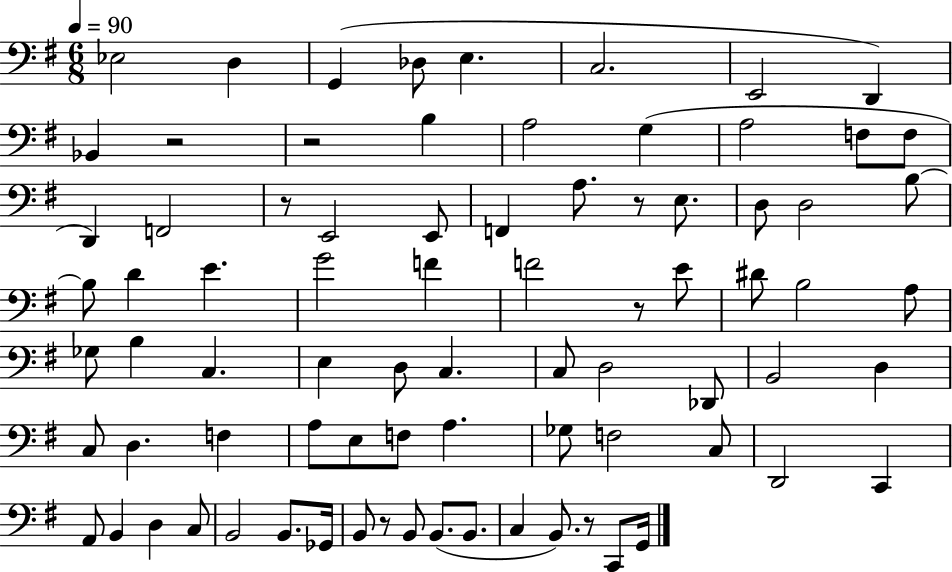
Eb3/h D3/q G2/q Db3/e E3/q. C3/h. E2/h D2/q Bb2/q R/h R/h B3/q A3/h G3/q A3/h F3/e F3/e D2/q F2/h R/e E2/h E2/e F2/q A3/e. R/e E3/e. D3/e D3/h B3/e B3/e D4/q E4/q. G4/h F4/q F4/h R/e E4/e D#4/e B3/h A3/e Gb3/e B3/q C3/q. E3/q D3/e C3/q. C3/e D3/h Db2/e B2/h D3/q C3/e D3/q. F3/q A3/e E3/e F3/e A3/q. Gb3/e F3/h C3/e D2/h C2/q A2/e B2/q D3/q C3/e B2/h B2/e. Gb2/s B2/e R/e B2/e B2/e. B2/e. C3/q B2/e. R/e C2/e G2/s